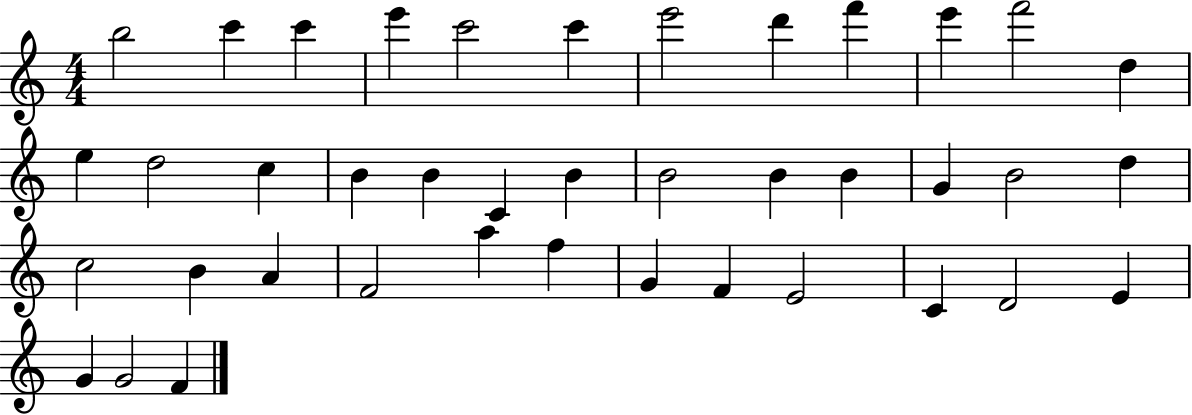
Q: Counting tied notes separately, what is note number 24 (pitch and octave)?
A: B4